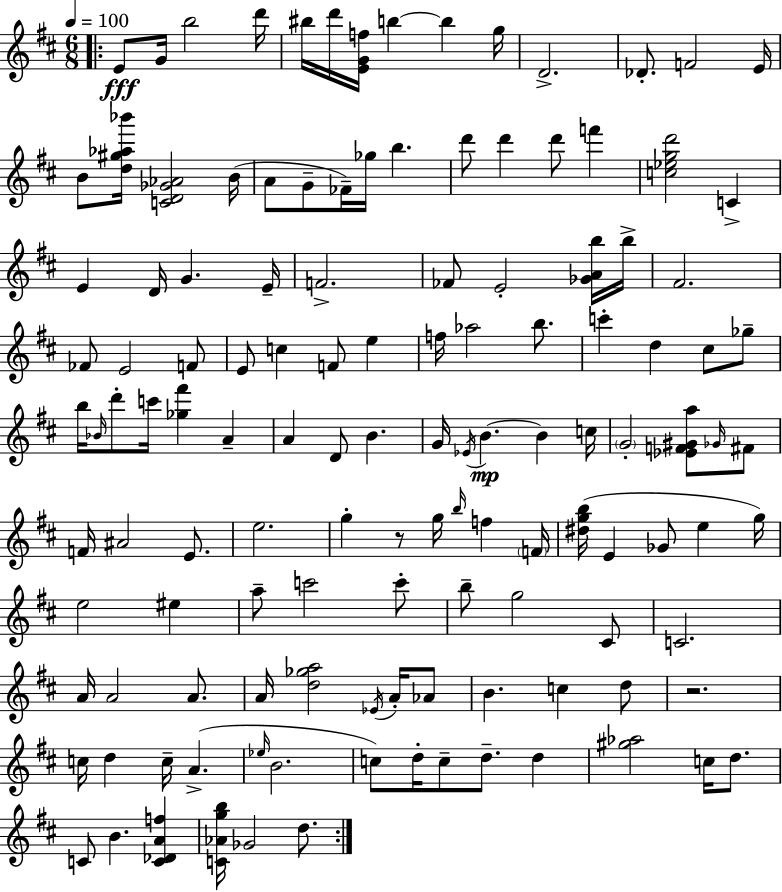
{
  \clef treble
  \numericTimeSignature
  \time 6/8
  \key d \major
  \tempo 4 = 100
  \repeat volta 2 { \bar ".|:" e'8\fff g'16 b''2 d'''16 | bis''16 d'''16 <e' g' f''>16 b''4~ b''4 g''16 | d'2.-> | des'8.-. f'2 e'16 | \break b'8 <d'' gis'' aes'' bes'''>16 <c' d' ges' aes'>2 b'16( | a'8 g'8-- fes'16--) ges''16 b''4. | d'''8 d'''4 d'''8 f'''4 | <c'' ees'' g'' d'''>2 c'4-> | \break e'4 d'16 g'4. e'16-- | f'2.-> | fes'8 e'2-. <ges' a' b''>16 b''16-> | fis'2. | \break fes'8 e'2 f'8 | e'8 c''4 f'8 e''4 | f''16 aes''2 b''8. | c'''4-. d''4 cis''8 ges''8-- | \break b''16 \grace { bes'16 } d'''8-. c'''16 <ges'' fis'''>4 a'4-- | a'4 d'8 b'4. | g'16 \acciaccatura { ees'16 }\mp b'4.~ b'4 c''16 | \parenthesize g'2-. <ees' f' gis' a''>8 \grace { ges'16 } fis'8 | \break f'16 ais'2 e'8. | e''2. | g''4-. r8 g''16 \grace { b''16 } f''4 \parenthesize f'16 | <dis'' g'' b''>16( e'4 ges'8 e''4 g''16) | \break e''2 eis''4 | a''8-- c'''2 c'''8-. | b''8-- g''2 cis'8 | c'2. | \break a'16 a'2 a'8. | a'16 <d'' ges'' a''>2 \acciaccatura { ees'16 } a'16-. aes'8 | b'4. c''4 d''8 | r2. | \break c''16 d''4 c''16-- a'4.->( | \grace { ees''16 } b'2. | c''8) d''16-. c''8-- d''8.-- d''4 | <gis'' aes''>2 c''16 d''8. | \break c'8 b'4. <c' des' a' f''>4 | <c' aes' g'' b''>16 ges'2 d''8. | }
}